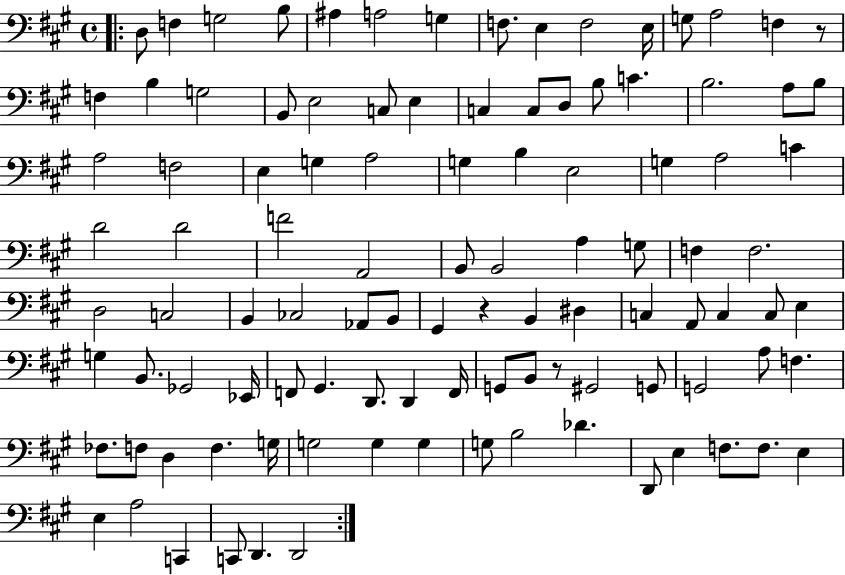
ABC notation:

X:1
T:
M:C
L:1/8
K:A clef=bass
|: D, =F,2 =G,4 B, | ^A,2 =A,4 =G,2 | =F,3/2 E,2 =F,4 E,/2 | =G, A,4 =F,2 z |
=F,2 B,2 =G,4 | B,, E,4 =C, E,2 | =C,2 =C, D, B, =C3 | B,6 A, B, |
A,4 =F,4 | E,2 =G,2 A,4 | =G,2 B,2 E,4 | =G,2 A,4 =C2 |
D4 D4 | =F4 A,,4 | B,, B,,4 A,2 =G, | =F,2 =F,6 |
D,4 =C,4 | B,,2 _C,4 _A,, B,, | G,,2 z2 B,,2 ^D,2 | =C,2 A,, =C,2 =C, E,2 |
=G,2 B,,3/2 _G,,4 _E,,/2 | =F,, G,,3 D,,3/2 D,,2 =F,,/2 | =G,, B,, z ^G,,4 =G,, | =G,,4 A, =F,3 |
_F,3/2 =F, D,2 =F,3 =G,/2 | =G,4 =G,2 =G,2 | =G, B,4 _D3 | D,, E,2 =F,3/2 =F,3/2 E,2 |
E,2 A,4 =C,,2 | =C,, D,,3 D,,4 :|